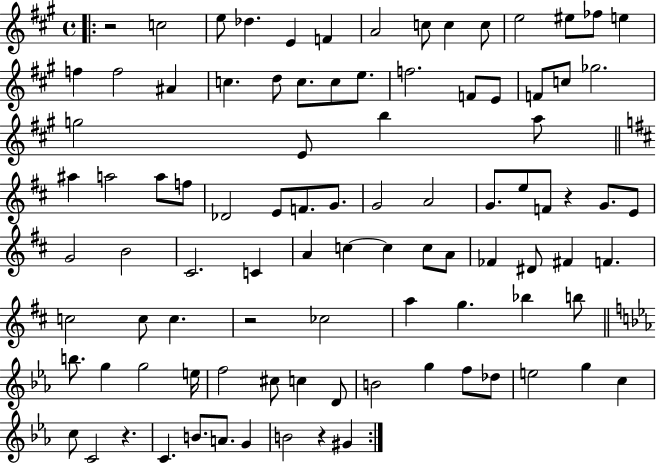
{
  \clef treble
  \time 4/4
  \defaultTimeSignature
  \key a \major
  \repeat volta 2 { \bar ".|:" r2 c''2 | e''8 des''4. e'4 f'4 | a'2 c''8 c''4 c''8 | e''2 eis''8 fes''8 e''4 | \break f''4 f''2 ais'4 | c''4. d''8 c''8. c''8 e''8. | f''2. f'8 e'8 | f'8 c''8 ges''2. | \break g''2 e'8 b''4 a''8 | \bar "||" \break \key d \major ais''4 a''2 a''8 f''8 | des'2 e'8 f'8. g'8. | g'2 a'2 | g'8. e''8 f'8 r4 g'8. e'8 | \break g'2 b'2 | cis'2. c'4 | a'4 c''4~ c''4 c''8 a'8 | fes'4 dis'8 fis'4 f'4. | \break c''2 c''8 c''4. | r2 ces''2 | a''4 g''4. bes''4 b''8 | \bar "||" \break \key ees \major b''8. g''4 g''2 e''16 | f''2 cis''8 c''4 d'8 | b'2 g''4 f''8 des''8 | e''2 g''4 c''4 | \break c''8 c'2 r4. | c'4. b'8. a'8. g'4 | b'2 r4 gis'4 | }
}